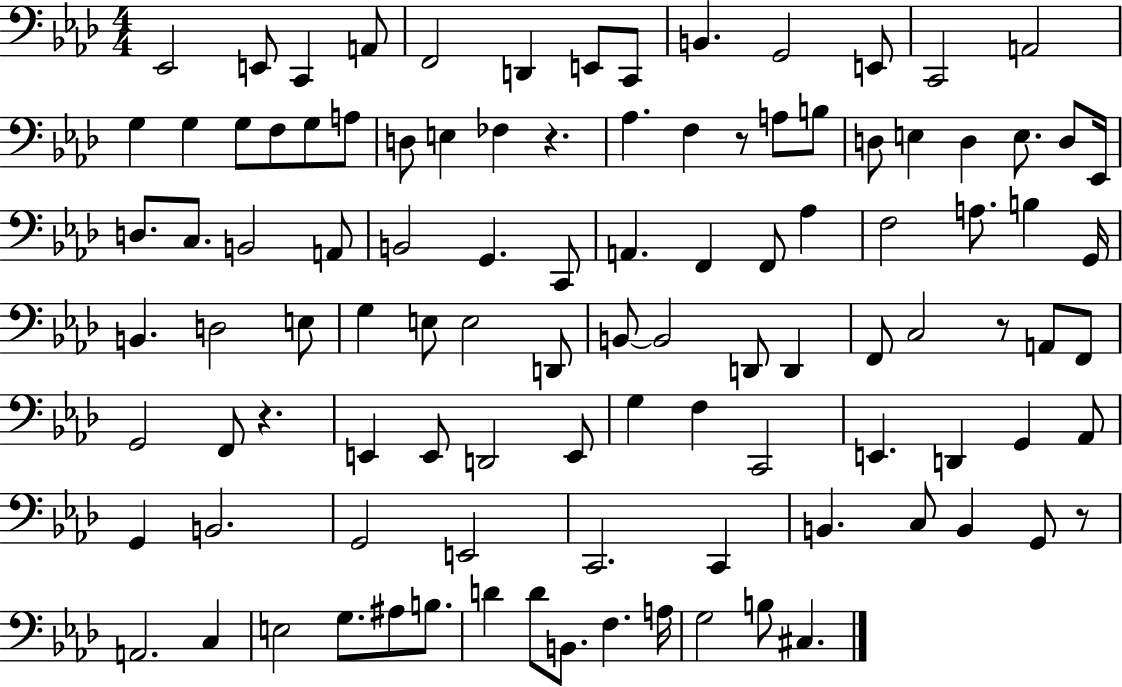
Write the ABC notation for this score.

X:1
T:
M:4/4
L:1/8
K:Ab clef=bass
E,,4 =E,, C,,2 =A,, | F,,4 =D,,2 =E,, C,, | =B,,3 G,,4 =E,, | C,,4 =A,,4 |
G,2 G,2 G, F, G, =A, | =D, =E,2 _F,2 z3 | A,3 F,2 z =A, =B, | =D, =E,2 =D,2 =E,3/2 =D, _E,,/2 |
=D,3/2 C,3/2 =B,,4 =A,, | =B,,4 G,,3 C,, | =A,,3 F,,2 F,, _A,2 | F,4 =A,3/2 =B,2 G,,/2 |
=B,,3 =D,4 =E, | G,2 =E, =E,4 =D,, | =B,,- =B,,4 =D,, =D,,2 | F,, C,4 z =A,, F,, |
G,,4 F,, z3 | =E,,2 =E,, =D,,4 =E,, | G,2 F,2 C,,4 | =E,,3 =D,,2 G,,2 A,, |
G,,2 =B,,6 | G,,4 =E,,4 | C,,6 C,,2 | =B,,3 C, =B,,2 G,, z |
=A,,6 C,2 | =E,4 G,3/2 ^A, =B,3/2 | =D2 =D =B,,3/2 F,3 =A,/2 | G,4 =B, ^C,3 |]